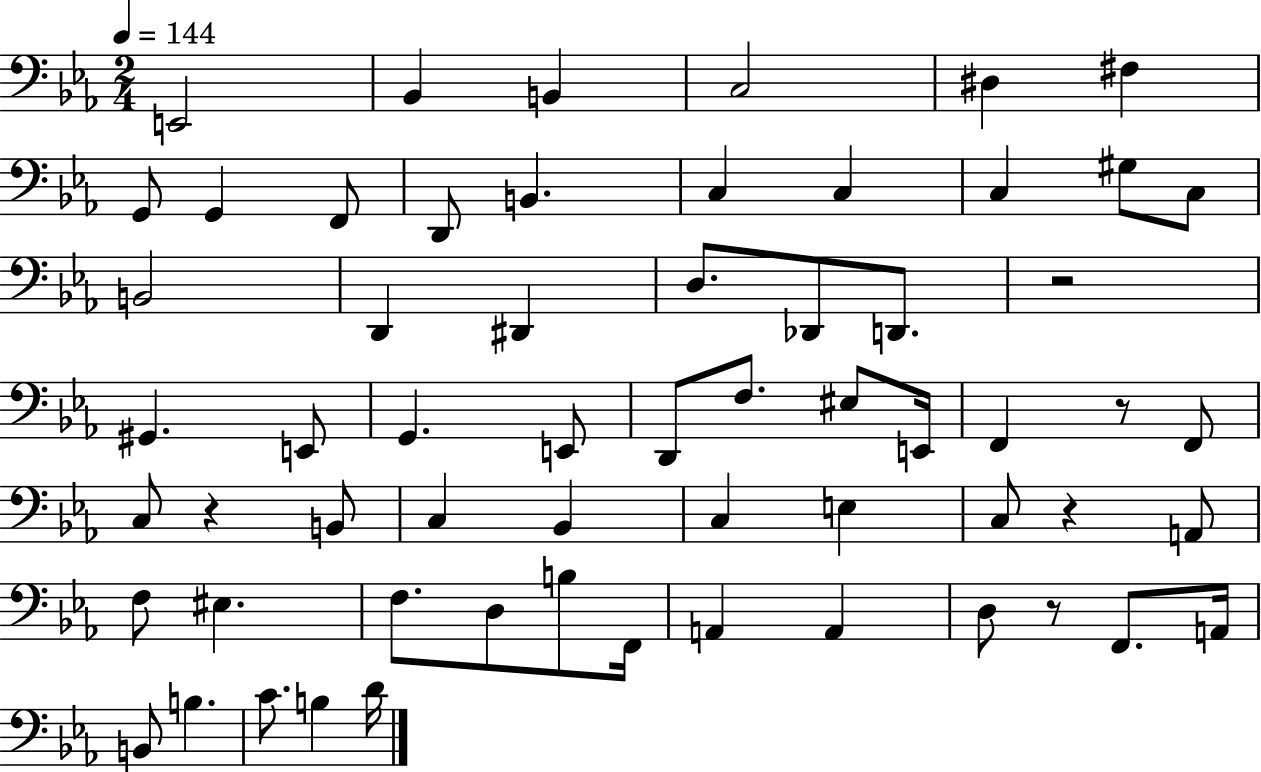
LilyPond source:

{
  \clef bass
  \numericTimeSignature
  \time 2/4
  \key ees \major
  \tempo 4 = 144
  e,2 | bes,4 b,4 | c2 | dis4 fis4 | \break g,8 g,4 f,8 | d,8 b,4. | c4 c4 | c4 gis8 c8 | \break b,2 | d,4 dis,4 | d8. des,8 d,8. | r2 | \break gis,4. e,8 | g,4. e,8 | d,8 f8. eis8 e,16 | f,4 r8 f,8 | \break c8 r4 b,8 | c4 bes,4 | c4 e4 | c8 r4 a,8 | \break f8 eis4. | f8. d8 b8 f,16 | a,4 a,4 | d8 r8 f,8. a,16 | \break b,8 b4. | c'8. b4 d'16 | \bar "|."
}